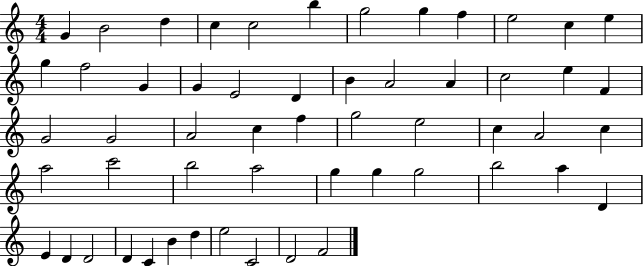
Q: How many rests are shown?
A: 0